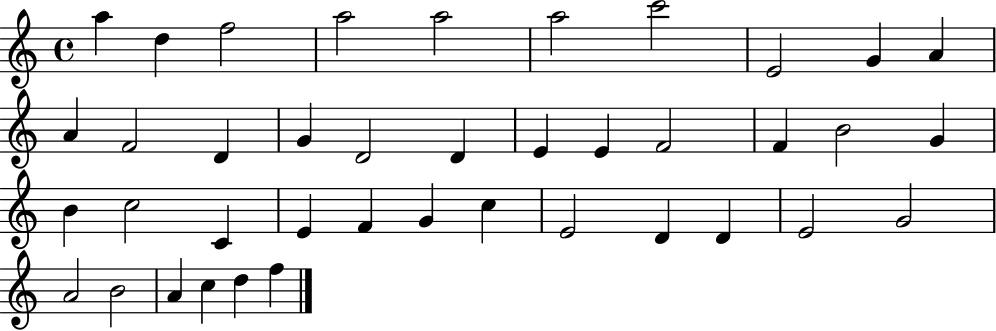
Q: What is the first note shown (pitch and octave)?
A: A5